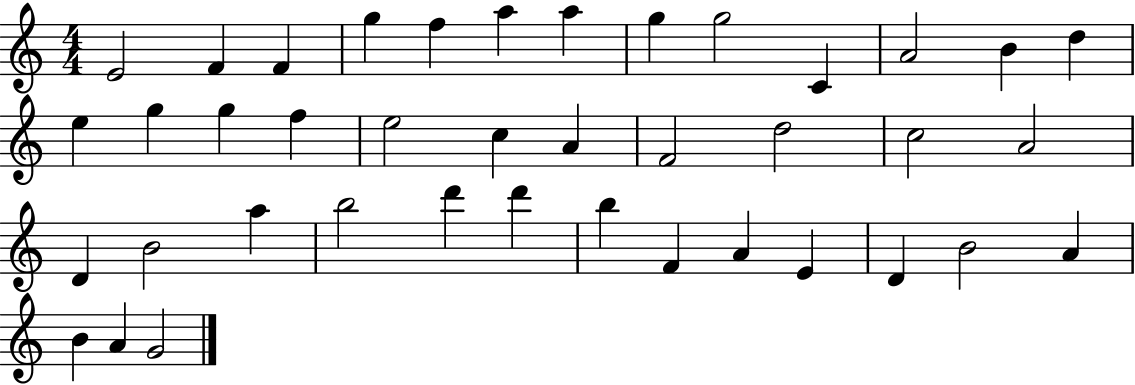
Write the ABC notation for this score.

X:1
T:
M:4/4
L:1/8
K:C
E4 F2 F2 | g2 f2 a2 a2 | g2 g4 C2 | A4 B2 d2 |
e2 g2 g2 f2 | e4 c2 A2 | F4 d4 | c4 A4 |
D2 B4 a2 | b4 d'2 d'2 | b2 F2 A2 E2 | D2 B4 A2 |
B2 A2 G4 |]